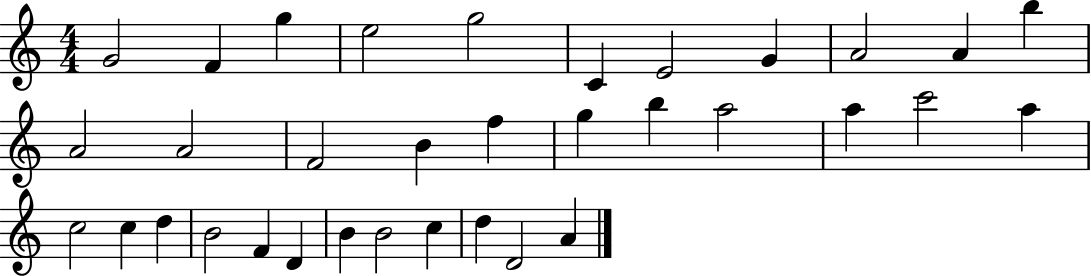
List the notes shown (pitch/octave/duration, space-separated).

G4/h F4/q G5/q E5/h G5/h C4/q E4/h G4/q A4/h A4/q B5/q A4/h A4/h F4/h B4/q F5/q G5/q B5/q A5/h A5/q C6/h A5/q C5/h C5/q D5/q B4/h F4/q D4/q B4/q B4/h C5/q D5/q D4/h A4/q